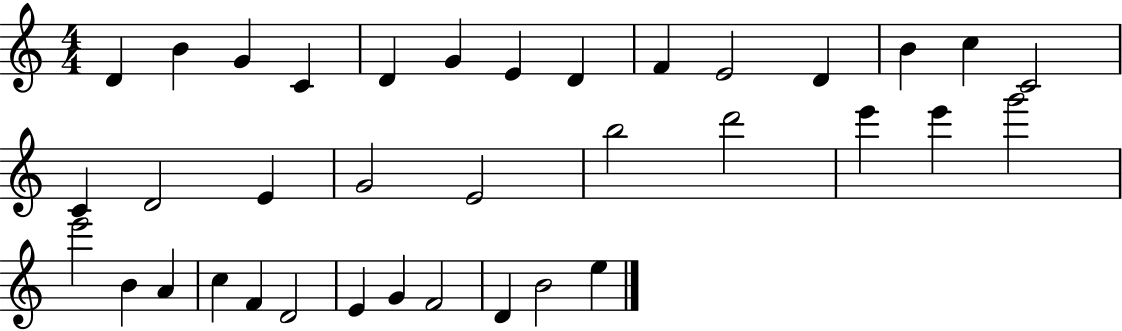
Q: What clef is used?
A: treble